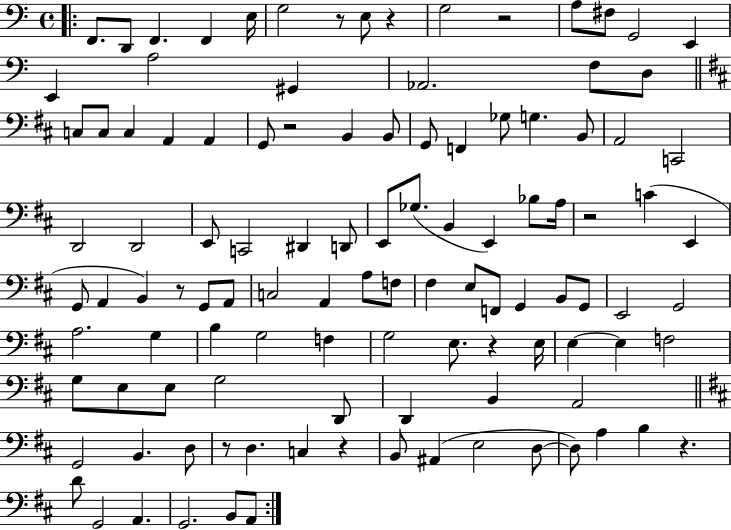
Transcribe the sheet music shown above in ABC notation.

X:1
T:
M:C
L:1/8
K:C clef=bass
|: F,,3/2 D,, F,,3 F,,2 E,/2 | G,4 z E, z2 | G,4 z4 | A, ^F, G,,4 E,,2 |
E,,2 A,4 ^G,,2 | _A,,6 F, D, ||
K:Bm clef=bass
=C, =C, =C,2 A,,2 A,,2 | G,, z4 B,,2 B,, | G,, =F,,2 _G, =G,3 B,, | A,,4 =C,,4 |
D,,4 D,,4 | E,, =C,,4 ^D,,2 =D,, | E,, (_G,3/2 B,,2 E,,2) _B, A,/2 | z4 (=C2 E,,2 |
G,, A,,2 B,,2) z G,, A,, | =C,4 A,,2 A, =F, | F,2 E, =F,, G,,2 B,, G,, | E,,4 G,,4 |
A,6 G,2 | B,2 G,4 =F,2 | G,4 E,3/2 z2 E,/2 | E,2- E,2 =F,4 |
G, E, E, G,4 D,, | D,,2 B,,2 A,,4 ||
K:D clef=bass
G,,4 B,,3 D, | z D,3 =C,2 z2 | B,, (^A,,2 E,4 D,- | D,) A,2 B,2 z3 |
D G,,4 A,,3 | G,,6 B,, A,, :|